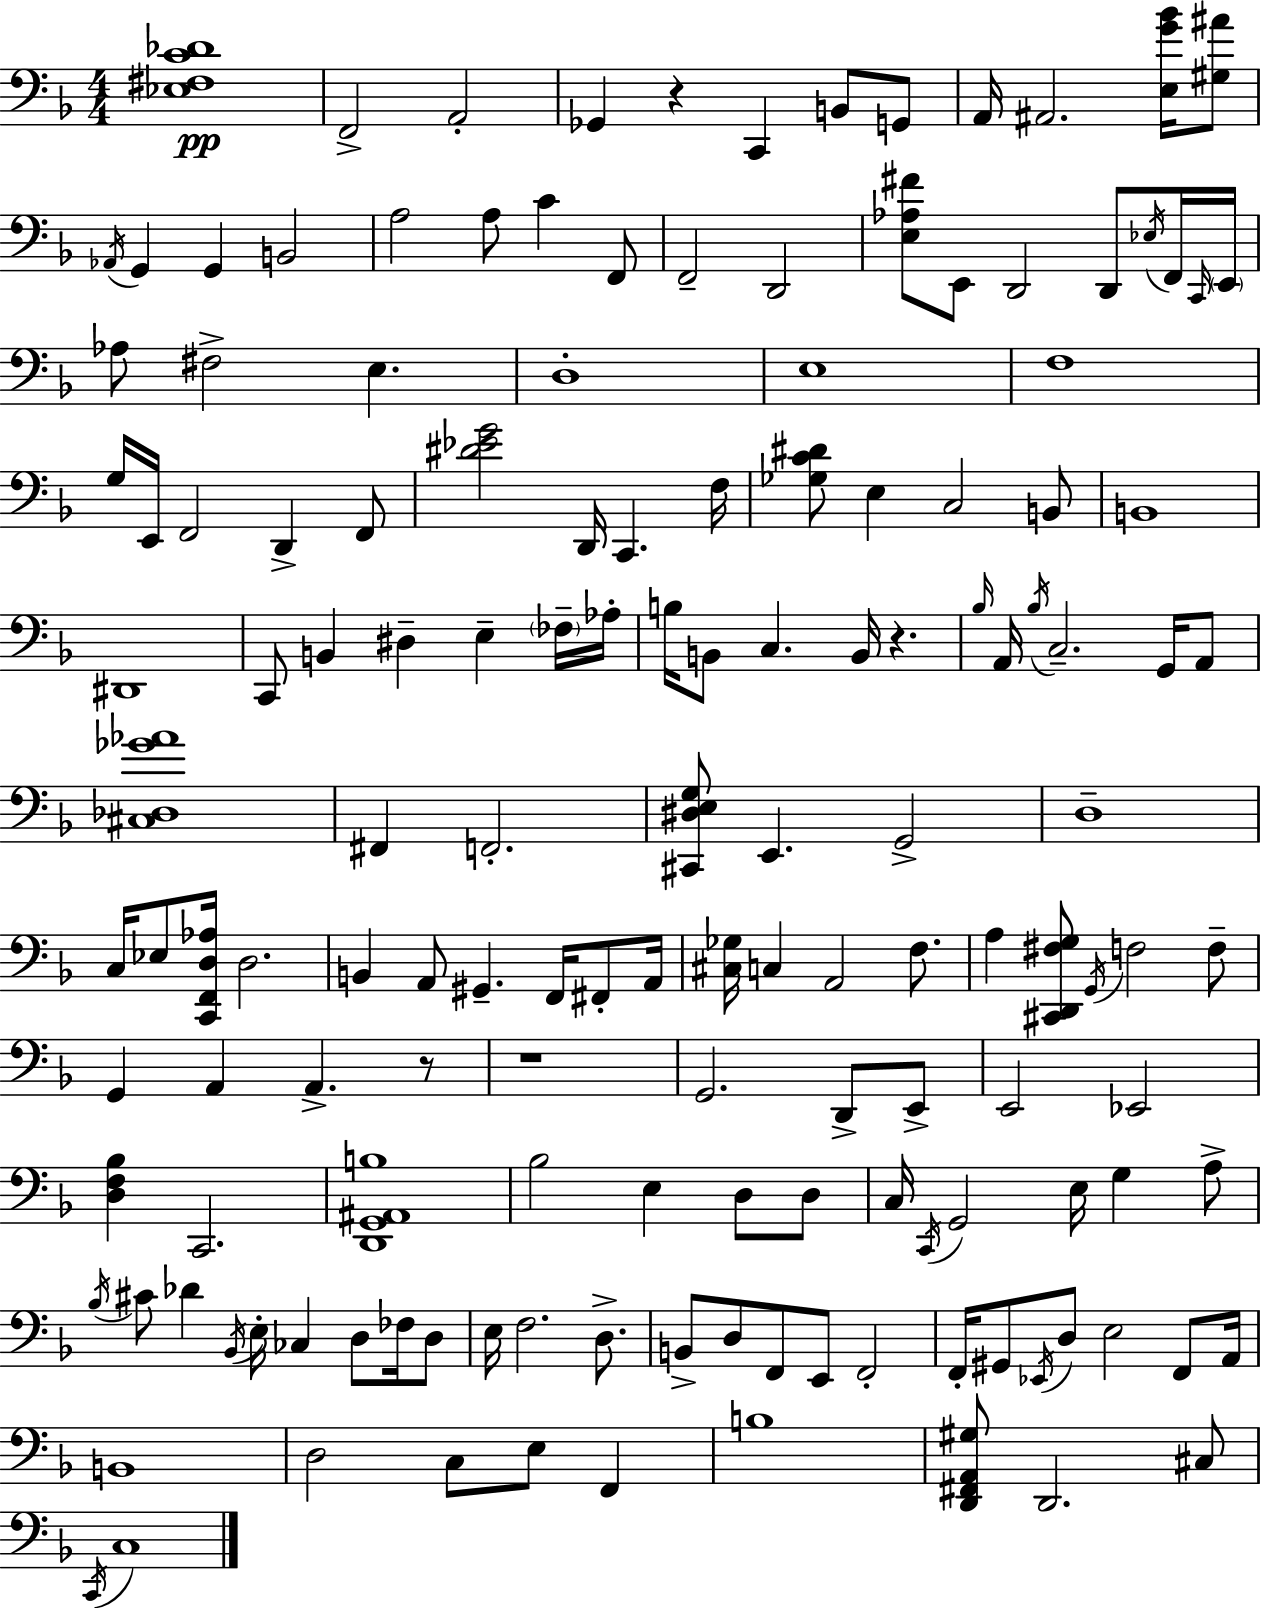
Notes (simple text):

[Eb3,F#3,C4,Db4]/w F2/h A2/h Gb2/q R/q C2/q B2/e G2/e A2/s A#2/h. [E3,G4,Bb4]/s [G#3,A#4]/e {Ab2/s} G2/q G2/q B2/h A3/h A3/e C4/q F2/e F2/h D2/h [E3,Ab3,F#4]/e E2/e D2/h D2/e {Eb3/s} F2/s {C2/s} E2/s Ab3/e F#3/h E3/q. D3/w E3/w F3/w G3/s E2/s F2/h D2/q F2/e [D#4,Eb4,G4]/h D2/s C2/q. F3/s [Gb3,C4,D#4]/e E3/q C3/h B2/e B2/w D#2/w C2/e B2/q D#3/q E3/q Fb3/s Ab3/s B3/s B2/e C3/q. B2/s R/q. {Bb3/s} A2/s {Bb3/s} C3/h. G2/s A2/e [C#3,Db3,Gb4,Ab4]/w F#2/q F2/h. [C#2,D#3,E3,G3]/e E2/q. G2/h D3/w C3/s Eb3/e [C2,F2,D3,Ab3]/s D3/h. B2/q A2/e G#2/q. F2/s F#2/e A2/s [C#3,Gb3]/s C3/q A2/h F3/e. A3/q [C#2,D2,F#3,G3]/e {G2/s} F3/h F3/e G2/q A2/q A2/q. R/e R/w G2/h. D2/e E2/e E2/h Eb2/h [D3,F3,Bb3]/q C2/h. [D2,G2,A#2,B3]/w Bb3/h E3/q D3/e D3/e C3/s {C2/s} G2/h E3/s G3/q A3/e {Bb3/s} C#4/e Db4/q {Bb2/s} E3/s Cb3/q D3/e Fb3/s D3/e E3/s F3/h. D3/e. B2/e D3/e F2/e E2/e F2/h F2/s G#2/e {Eb2/s} D3/e E3/h F2/e A2/s B2/w D3/h C3/e E3/e F2/q B3/w [D2,F#2,A2,G#3]/e D2/h. C#3/e {C2/s} C3/w